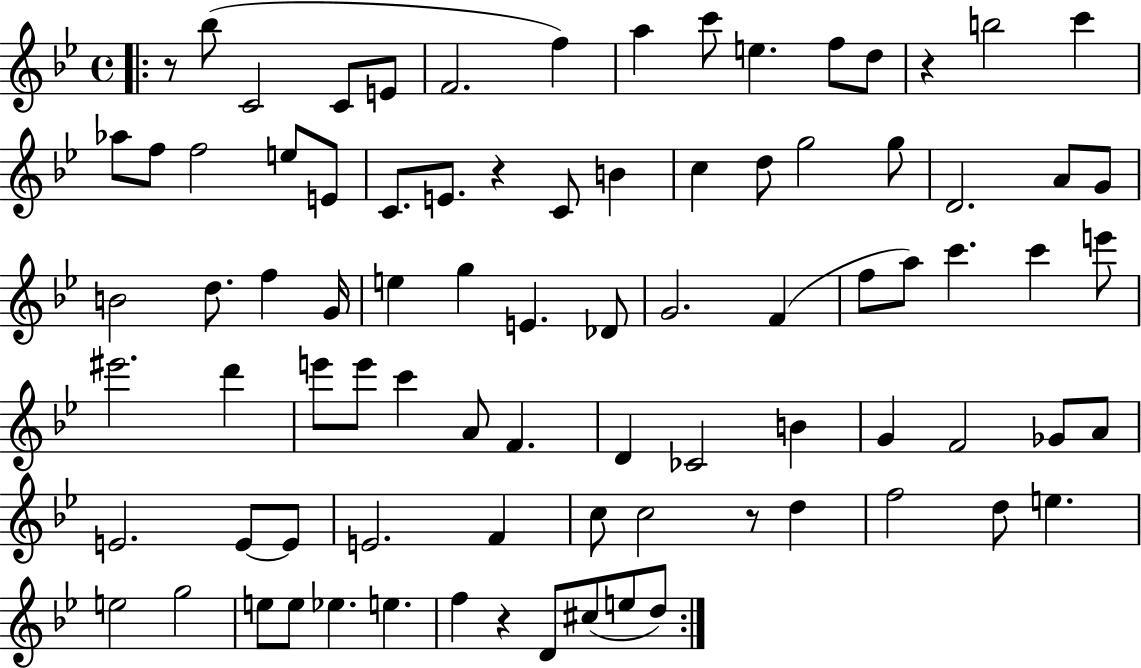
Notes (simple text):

R/e Bb5/e C4/h C4/e E4/e F4/h. F5/q A5/q C6/e E5/q. F5/e D5/e R/q B5/h C6/q Ab5/e F5/e F5/h E5/e E4/e C4/e. E4/e. R/q C4/e B4/q C5/q D5/e G5/h G5/e D4/h. A4/e G4/e B4/h D5/e. F5/q G4/s E5/q G5/q E4/q. Db4/e G4/h. F4/q F5/e A5/e C6/q. C6/q E6/e E#6/h. D6/q E6/e E6/e C6/q A4/e F4/q. D4/q Cb4/h B4/q G4/q F4/h Gb4/e A4/e E4/h. E4/e E4/e E4/h. F4/q C5/e C5/h R/e D5/q F5/h D5/e E5/q. E5/h G5/h E5/e E5/e Eb5/q. E5/q. F5/q R/q D4/e C#5/e E5/e D5/e